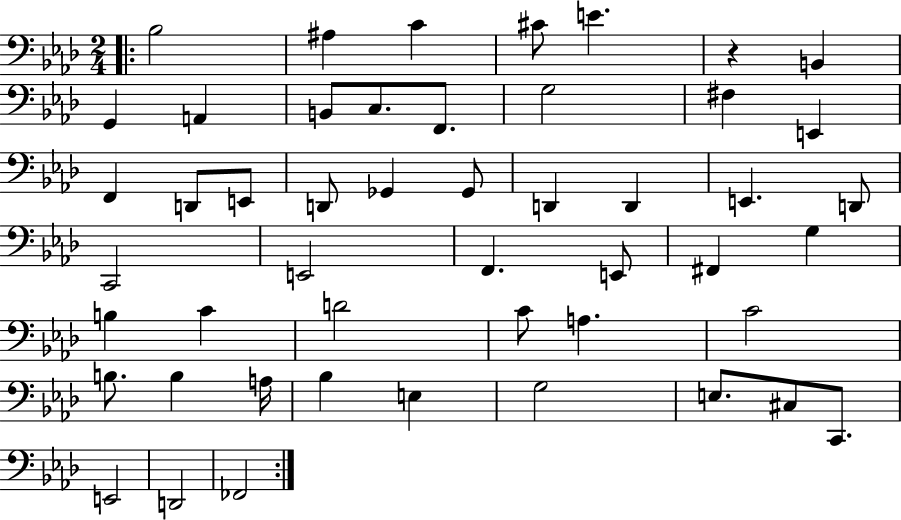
X:1
T:
M:2/4
L:1/8
K:Ab clef=bass
|: B,4 | ^A,2 C2 | ^C =E3 | z2 =B,,2 |
G,,2 =A,,2 | =B,, C,3/2 F,,3/2 | G,4 | ^F,2 =E,,2 |
F,,2 =D,, =E,, | =D,, _G,,2 _G,, | =D,,2 =D,,2 | =E,,3 =D,, |
C,,4 | =E,,4 | F,,3 =E,, | ^F,,2 G,2 |
=B,2 C2 | =D4 | C =A,3 | C4 |
=B,3/2 =B,2 =A,/2 | B,2 =E,2 | G,4 | =E,3/2 ^C, =C,,3/2 |
=E,,4 | =D,,4 | _F,,4 :|